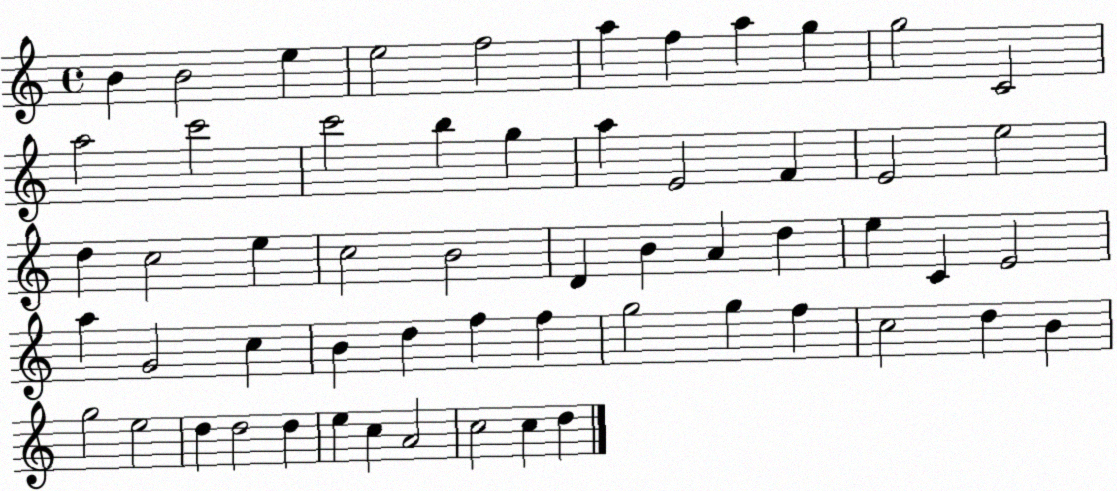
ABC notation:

X:1
T:
M:C
L:1/8
K:C
B2 B4 e2 | e4 f4 | a2 f2 a2 g2 | g4 C4 |
a4 c'4 | c'4 b2 g2 | a2 E4 F2 | E4 e4 |
d2 c4 e2 | c4 B4 | D2 B2 A2 d2 | e2 C2 E4 |
a2 G4 c2 | B2 d2 f2 f2 | g4 g2 f2 | c4 d2 B2 |
g4 e4 | d2 d4 d2 | e2 c2 A4 | c4 c2 d2 |]